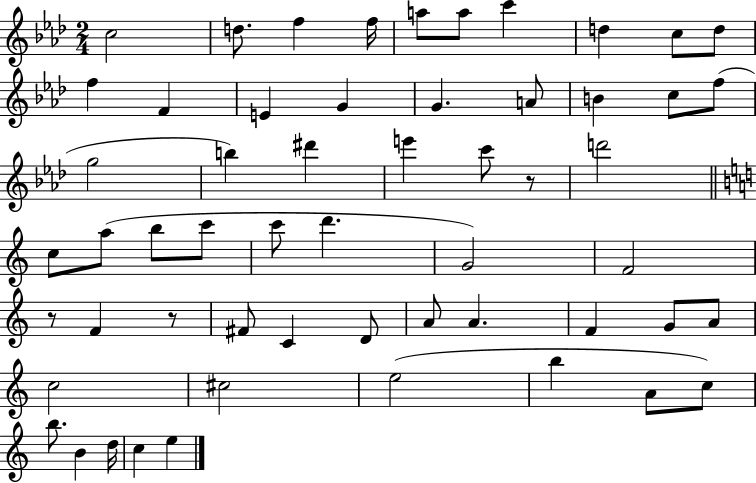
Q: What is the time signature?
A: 2/4